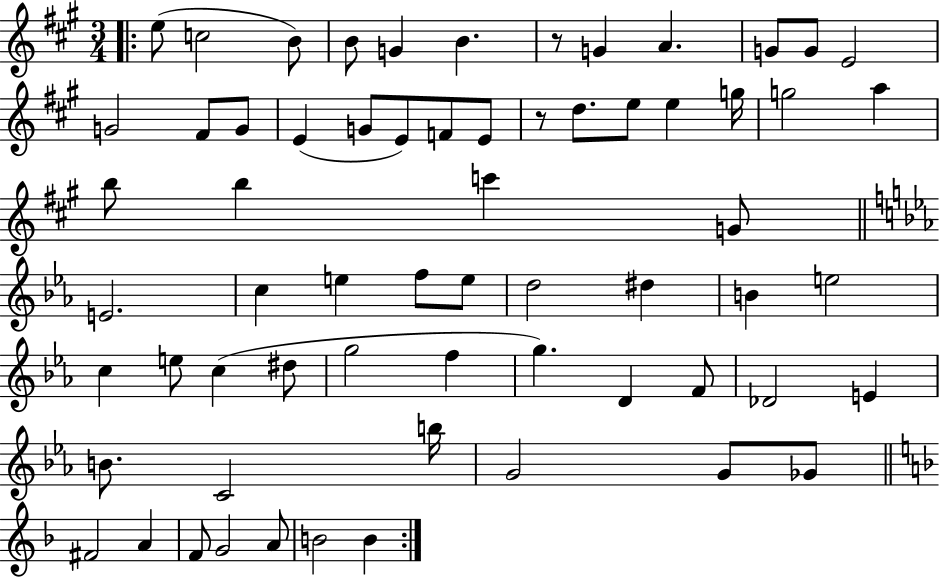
E5/e C5/h B4/e B4/e G4/q B4/q. R/e G4/q A4/q. G4/e G4/e E4/h G4/h F#4/e G4/e E4/q G4/e E4/e F4/e E4/e R/e D5/e. E5/e E5/q G5/s G5/h A5/q B5/e B5/q C6/q G4/e E4/h. C5/q E5/q F5/e E5/e D5/h D#5/q B4/q E5/h C5/q E5/e C5/q D#5/e G5/h F5/q G5/q. D4/q F4/e Db4/h E4/q B4/e. C4/h B5/s G4/h G4/e Gb4/e F#4/h A4/q F4/e G4/h A4/e B4/h B4/q